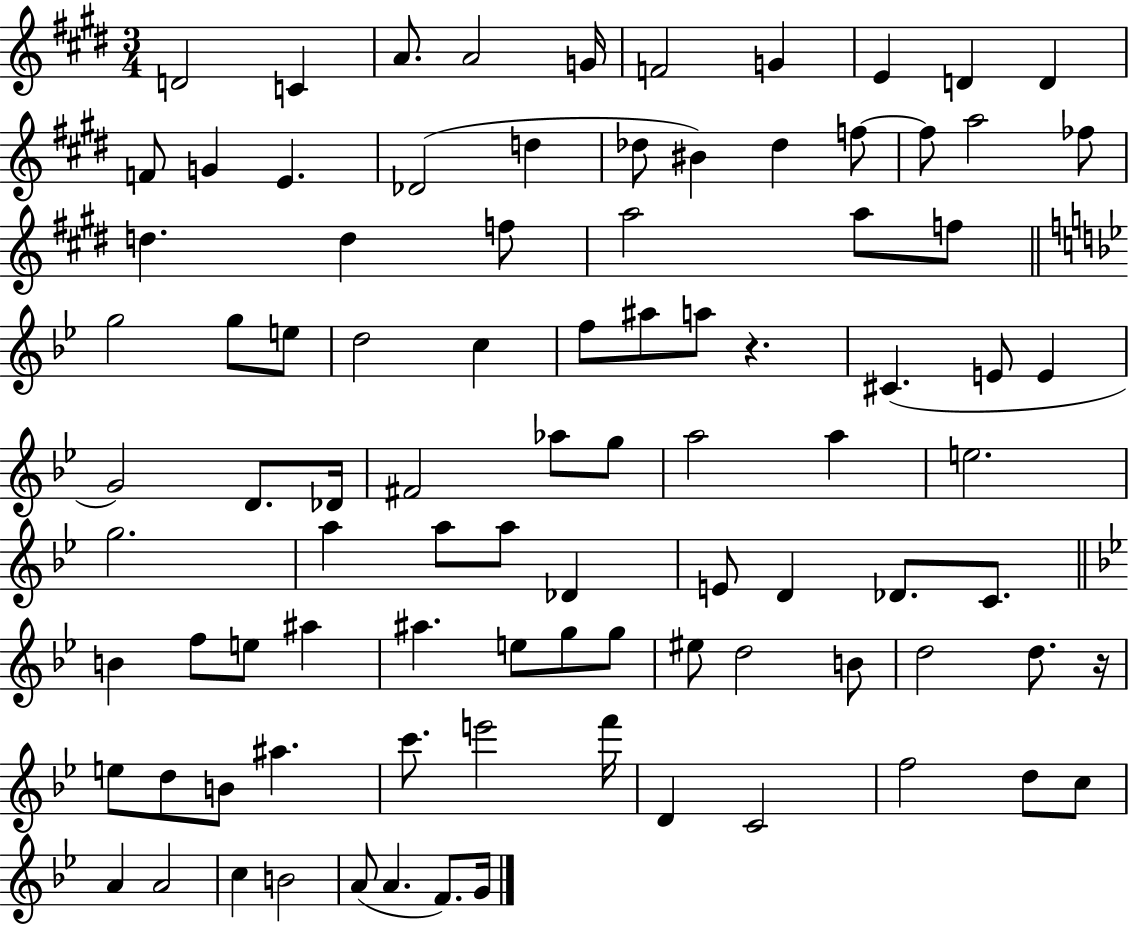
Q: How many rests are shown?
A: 2